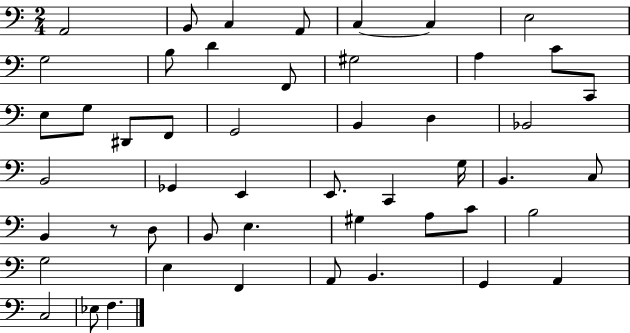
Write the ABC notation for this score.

X:1
T:
M:2/4
L:1/8
K:C clef=bass
A,,4 | B,, C,2 A,, | C,2- C,2 | E,4 |
G,4 | B, D2 F,, | ^G,4 | A,2 C C,, |
E, G, ^D,, F,, | G,,4 | B,,2 D,2 | _B,,4 |
B,,4 | _G,,2 E,,2 | E,,3/2 C,,2 G,/2 | B,,3 C, |
B,,2 z D, | B,, E,3 | ^G,2 A, C | B,4 |
G,4 | E,2 F,,2 | A,, B,,3 | G,,2 A,,2 |
C,4 | _E, F,3 |]